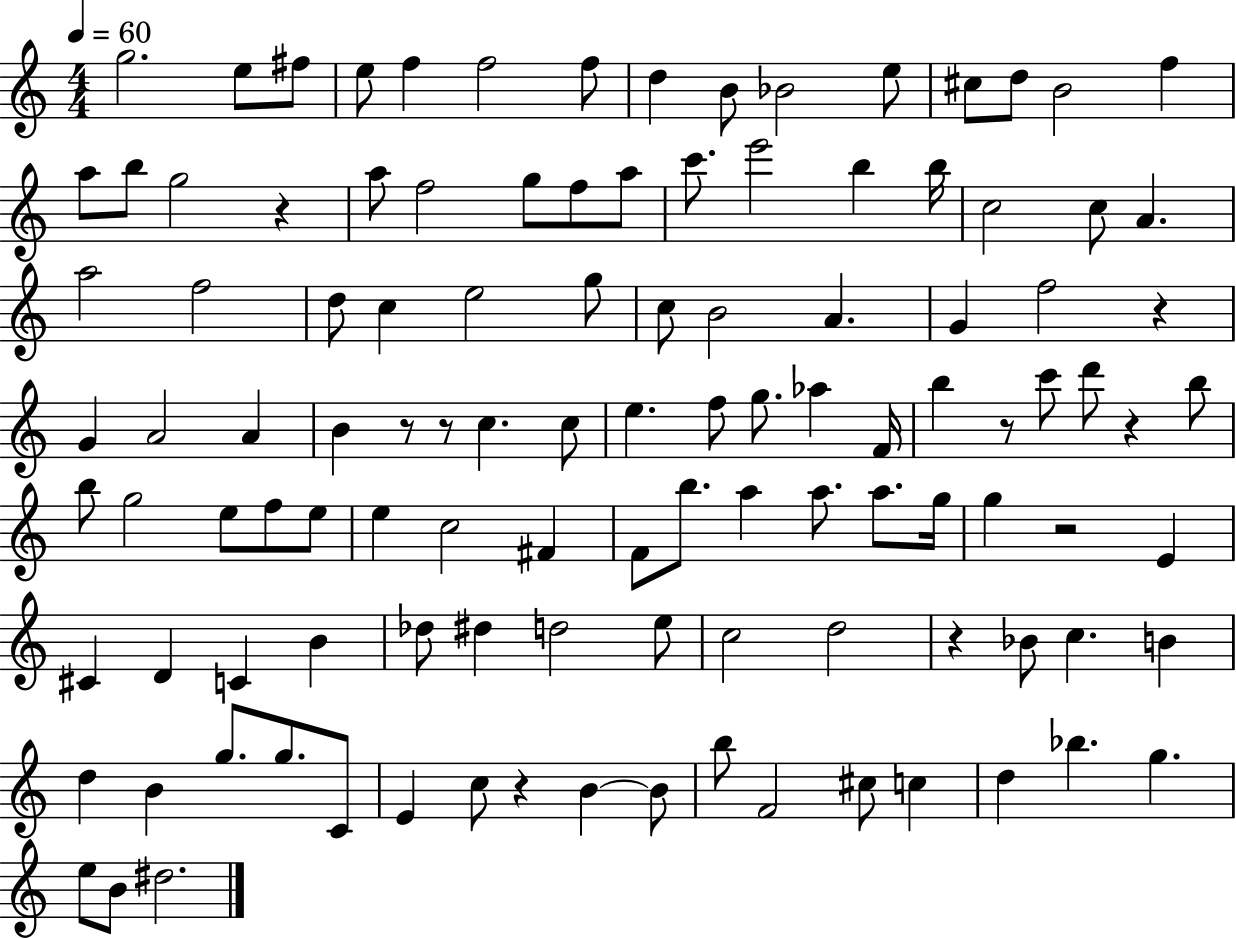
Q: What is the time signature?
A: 4/4